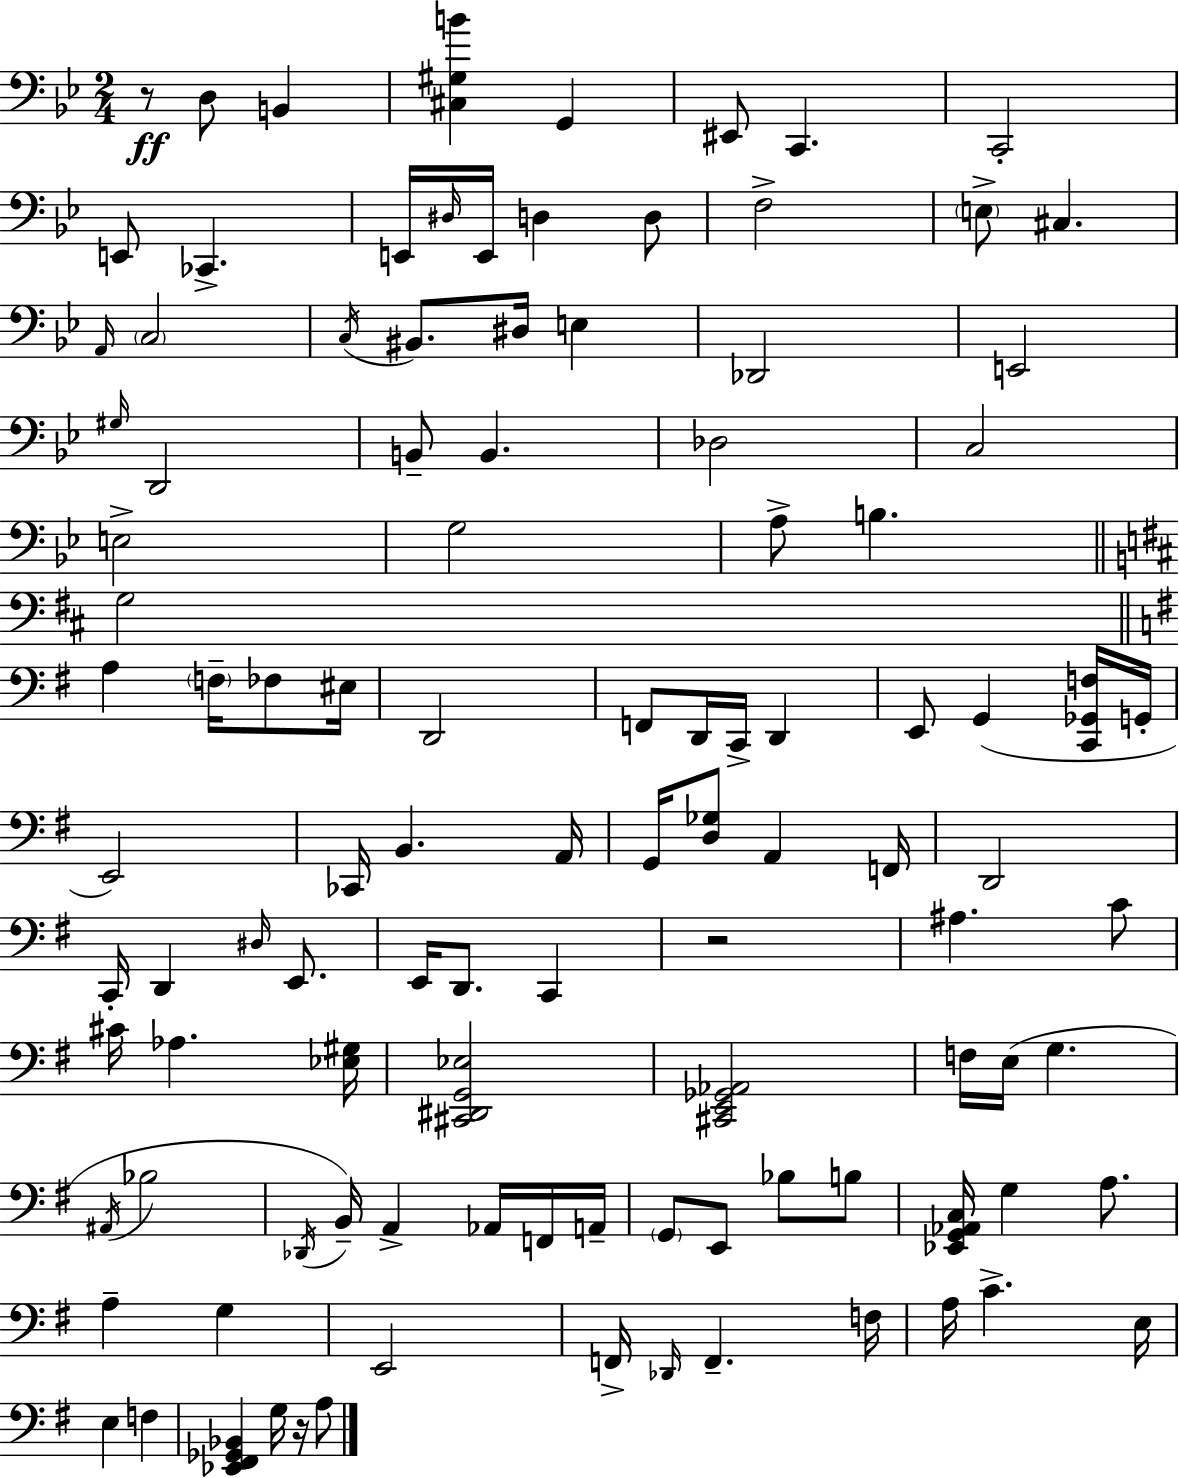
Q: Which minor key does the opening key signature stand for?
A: G minor